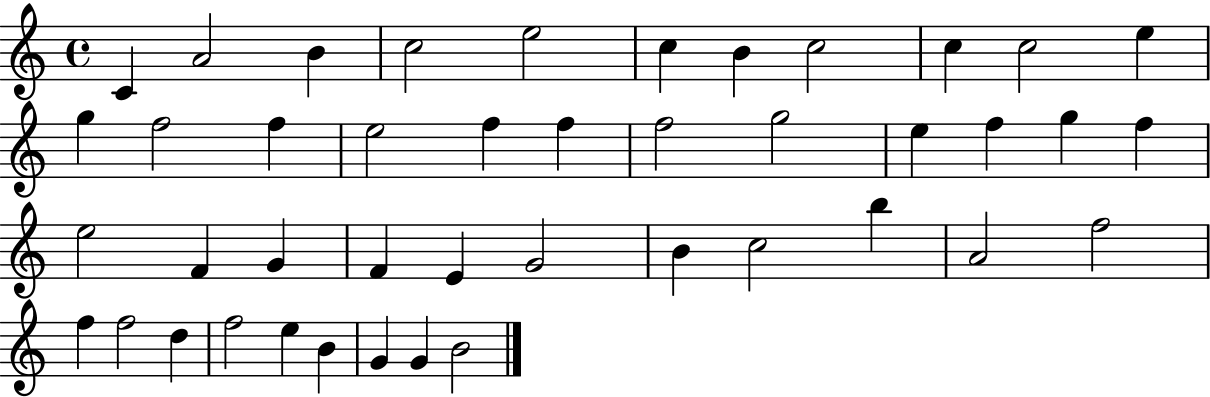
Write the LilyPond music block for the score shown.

{
  \clef treble
  \time 4/4
  \defaultTimeSignature
  \key c \major
  c'4 a'2 b'4 | c''2 e''2 | c''4 b'4 c''2 | c''4 c''2 e''4 | \break g''4 f''2 f''4 | e''2 f''4 f''4 | f''2 g''2 | e''4 f''4 g''4 f''4 | \break e''2 f'4 g'4 | f'4 e'4 g'2 | b'4 c''2 b''4 | a'2 f''2 | \break f''4 f''2 d''4 | f''2 e''4 b'4 | g'4 g'4 b'2 | \bar "|."
}